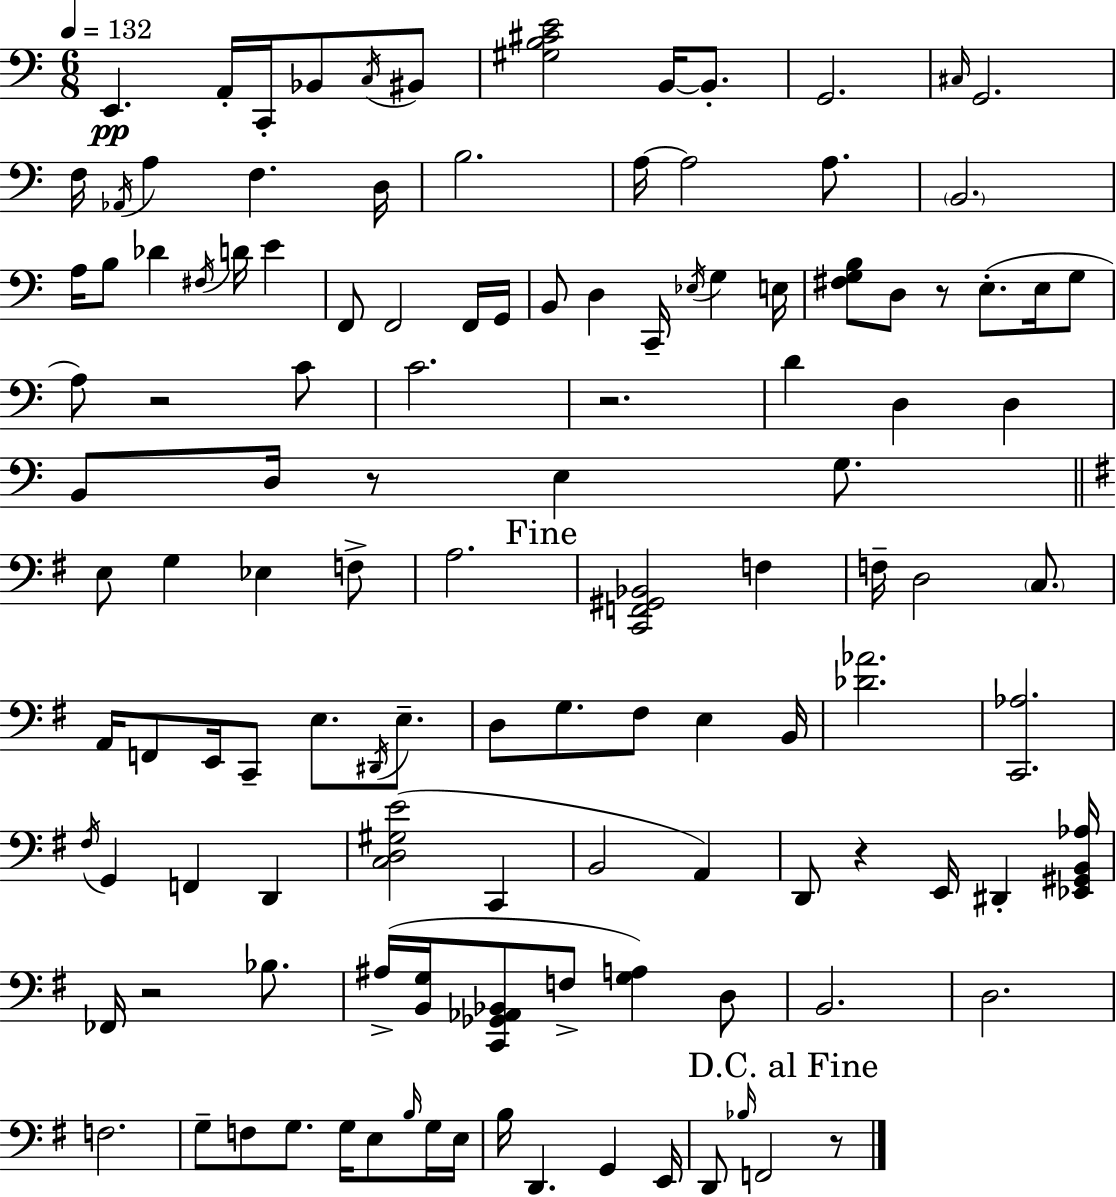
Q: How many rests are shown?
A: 7